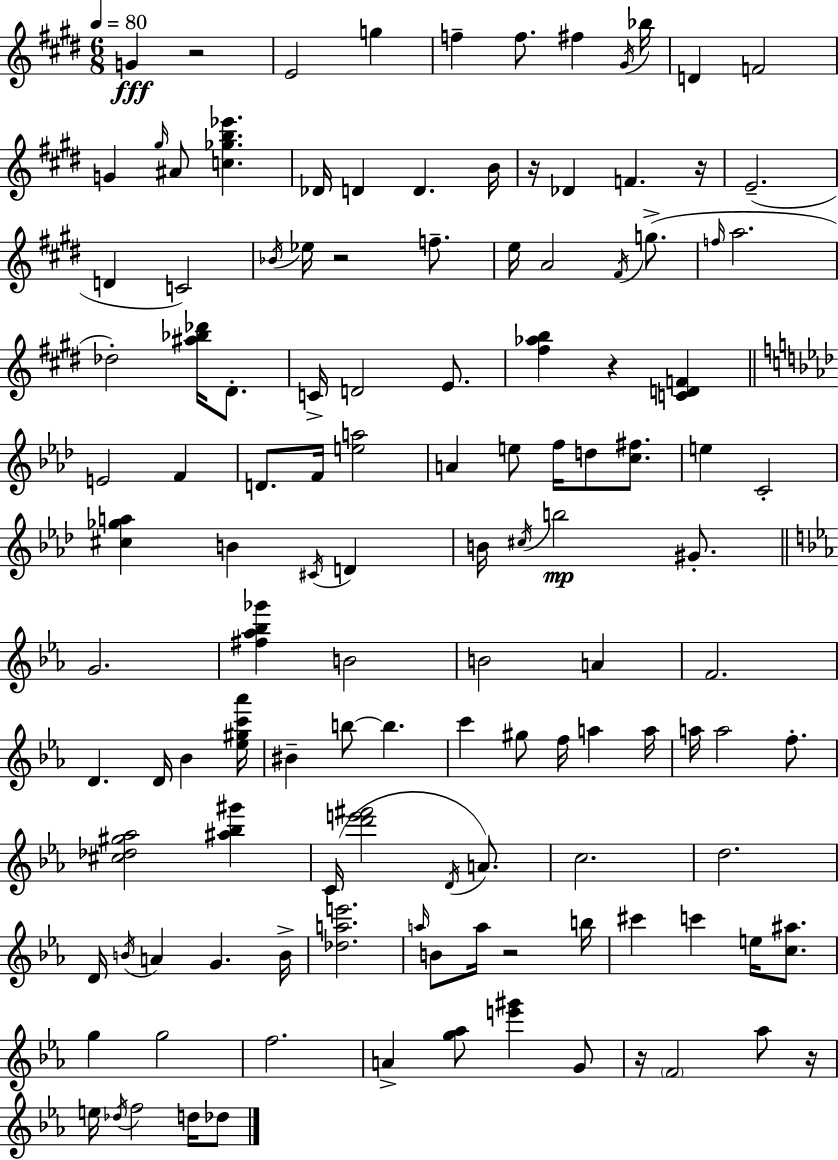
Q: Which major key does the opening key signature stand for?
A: E major